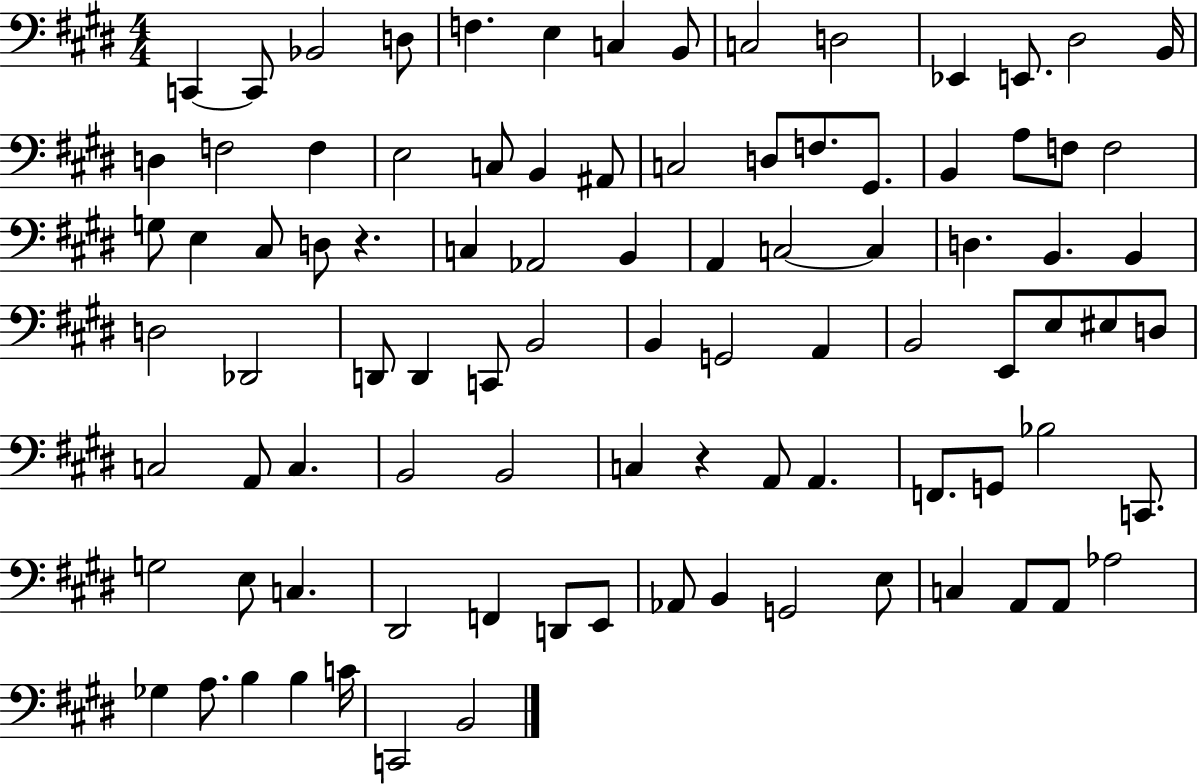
{
  \clef bass
  \numericTimeSignature
  \time 4/4
  \key e \major
  c,4~ c,8 bes,2 d8 | f4. e4 c4 b,8 | c2 d2 | ees,4 e,8. dis2 b,16 | \break d4 f2 f4 | e2 c8 b,4 ais,8 | c2 d8 f8. gis,8. | b,4 a8 f8 f2 | \break g8 e4 cis8 d8 r4. | c4 aes,2 b,4 | a,4 c2~ c4 | d4. b,4. b,4 | \break d2 des,2 | d,8 d,4 c,8 b,2 | b,4 g,2 a,4 | b,2 e,8 e8 eis8 d8 | \break c2 a,8 c4. | b,2 b,2 | c4 r4 a,8 a,4. | f,8. g,8 bes2 c,8. | \break g2 e8 c4. | dis,2 f,4 d,8 e,8 | aes,8 b,4 g,2 e8 | c4 a,8 a,8 aes2 | \break ges4 a8. b4 b4 c'16 | c,2 b,2 | \bar "|."
}